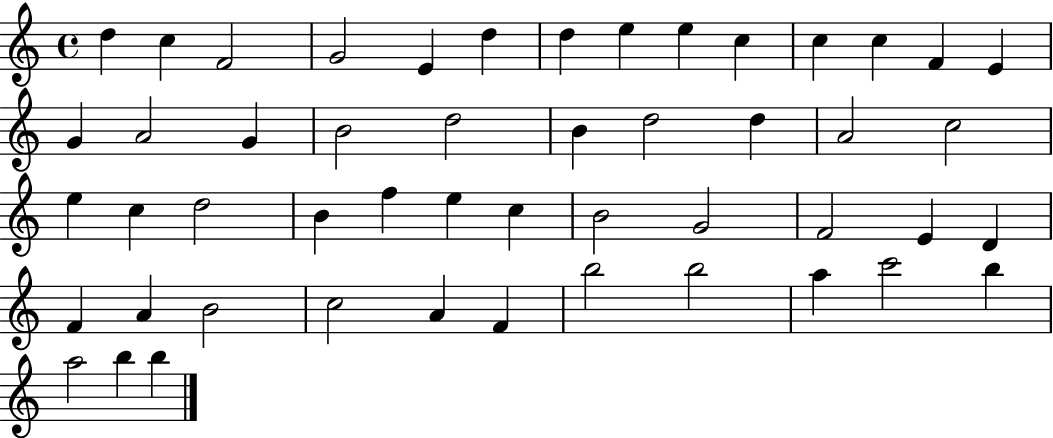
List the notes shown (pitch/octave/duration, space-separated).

D5/q C5/q F4/h G4/h E4/q D5/q D5/q E5/q E5/q C5/q C5/q C5/q F4/q E4/q G4/q A4/h G4/q B4/h D5/h B4/q D5/h D5/q A4/h C5/h E5/q C5/q D5/h B4/q F5/q E5/q C5/q B4/h G4/h F4/h E4/q D4/q F4/q A4/q B4/h C5/h A4/q F4/q B5/h B5/h A5/q C6/h B5/q A5/h B5/q B5/q